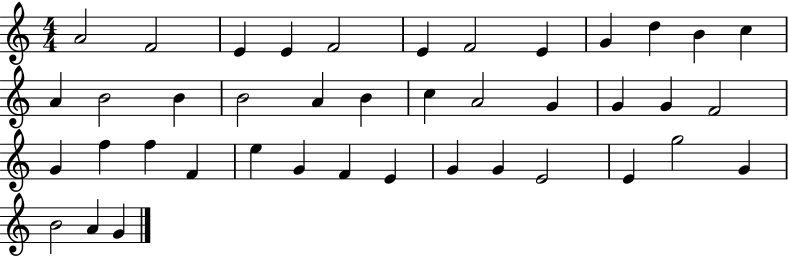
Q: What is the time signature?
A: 4/4